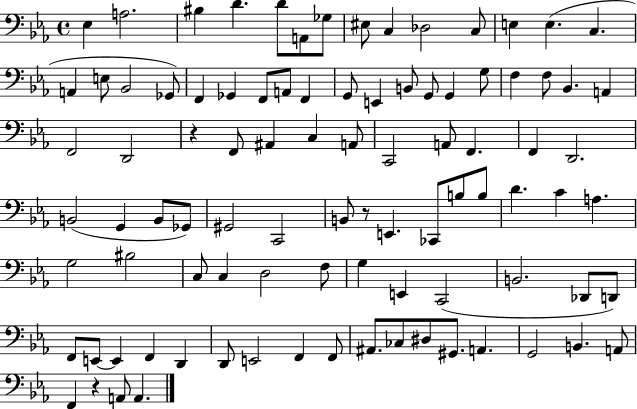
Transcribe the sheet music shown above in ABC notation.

X:1
T:
M:C
L:1/8
K:Eb clef=bass
E,2 =A,6 | ^B,2 D3 D =A,, _G, | ^E, C,2 _D,4 C, | =E,2 (=E,3 C,3 |
=A,,2 =E, B,,4 _G,,) | F,,2 _G,,2 F,, =A,, F,,2 | G,, =E,,2 =B,, G,, G,,2 G, | F,2 F, B,,3 =A,,2 |
F,,4 D,,4 | z2 F,, ^A,,2 C,2 =A,, | C,,4 =A,, F,,3 | F,,2 D,,6 |
(=B,,4 G,,2 =B,, _G,,) | ^G,,4 C,,4 | =B,, z =E,,3 _C,, =B, =B, | D3 C2 =A,3 |
G,4 ^B,4 | C, C,2 D,4 F, | G,2 =E,,2 (C,,4 | =B,,6 _D,, =D,,) |
F,, =E,,- =E,,2 F,,2 D,,2 | D,, =E,,4 F,,2 F,, | ^A,,3/2 _C, ^D, ^G,,3/2 =A,,3 | G,,4 =B,,3 =A,, |
F,,2 z2 =A,, =A,,3 |]